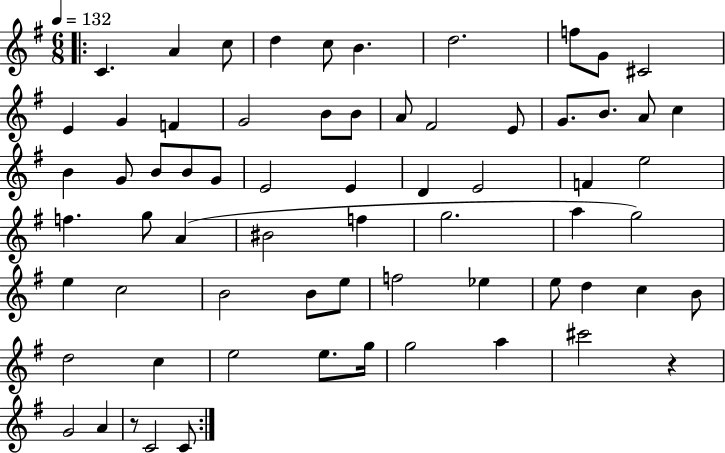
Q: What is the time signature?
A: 6/8